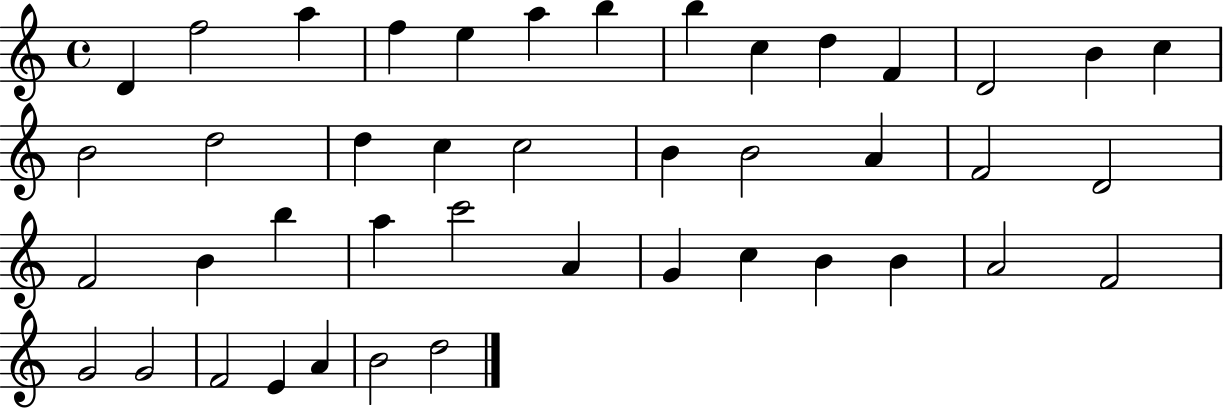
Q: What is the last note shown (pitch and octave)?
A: D5